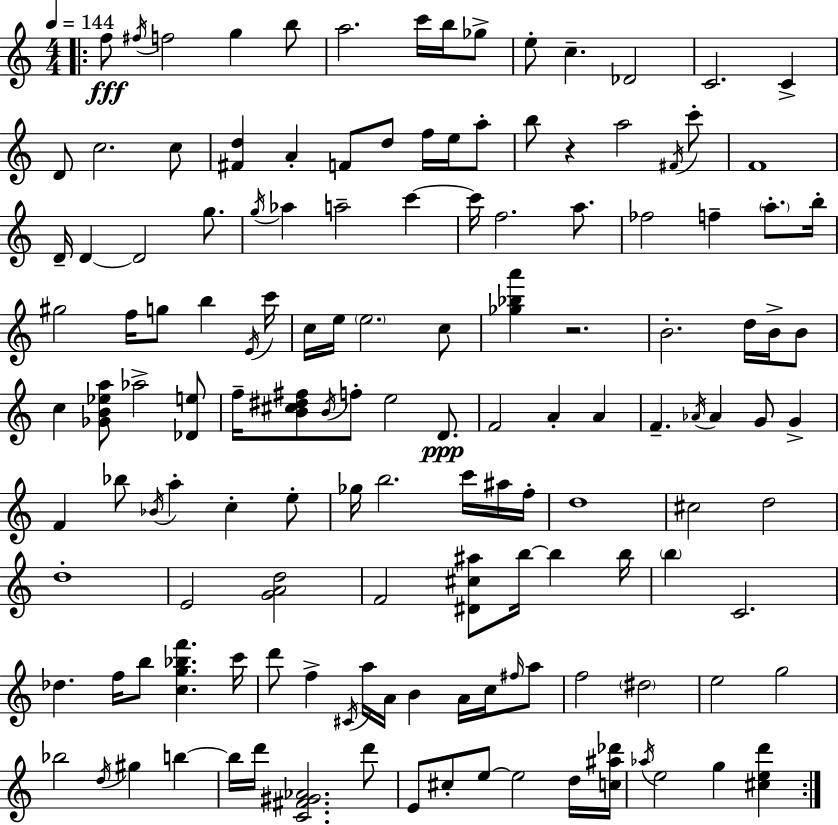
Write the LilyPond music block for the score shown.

{
  \clef treble
  \numericTimeSignature
  \time 4/4
  \key c \major
  \tempo 4 = 144
  \repeat volta 2 { \bar ".|:" f''8\fff \acciaccatura { fis''16 } f''2 g''4 b''8 | a''2. c'''16 b''16 ges''8-> | e''8-. c''4.-- des'2 | c'2. c'4-> | \break d'8 c''2. c''8 | <fis' d''>4 a'4-. f'8 d''8 f''16 e''16 a''8-. | b''8 r4 a''2 \acciaccatura { fis'16 } c'''8-. | f'1 | \break d'16-- d'4~ d'2 g''8. | \acciaccatura { g''16 } aes''4 a''2-- c'''4~ | c'''16 f''2. a''8. | fes''2 f''4-- \parenthesize a''8.-. b''16-. | \break gis''2 f''16 g''8 b''4 \acciaccatura { e'16 } c'''16 | c''16 e''16 \parenthesize e''2. c''8 | <ges'' bes'' a'''>4 r2. | b'2.-. d''16 b'16-> b'8 | \break c''4 <ges' b' ees'' a''>8 aes''2-> <des' e''>8 | f''16-- <b' cis'' dis'' fis''>8 \acciaccatura { b'16 } f''8-. e''2 d'8.\ppp | f'2 a'4-. a'4 | f'4.-- \acciaccatura { aes'16 } aes'4 g'8 g'4-> | \break f'4 bes''8 \acciaccatura { bes'16 } a''4-. c''4-. e''8-. | ges''16 b''2. c'''16 ais''16 f''16-. | d''1 | cis''2 d''2 | \break d''1-. | e'2 <g' a' d''>2 | f'2 <dis' cis'' ais''>8 b''16~ b''4 b''16 | \parenthesize b''4 c'2. | \break des''4. f''16 b''8 <c'' g'' bes'' f'''>4. c'''16 | d'''8 f''4-> \acciaccatura { cis'16 } a''16 a'16 b'4 a'16 c''16 \grace { fis''16 } a''8 | f''2 \parenthesize dis''2 | e''2 g''2 | \break bes''2 \acciaccatura { d''16 } gis''4 b''4~ | b''16 d'''16 <c' fis' gis' aes'>2. d'''8 | e'8 cis''8-. e''8~ e''2 d''16 <c'' ais'' des'''>16 | \acciaccatura { aes''16 } e''2 g''4 <cis'' e'' d'''>4 | \break }
}